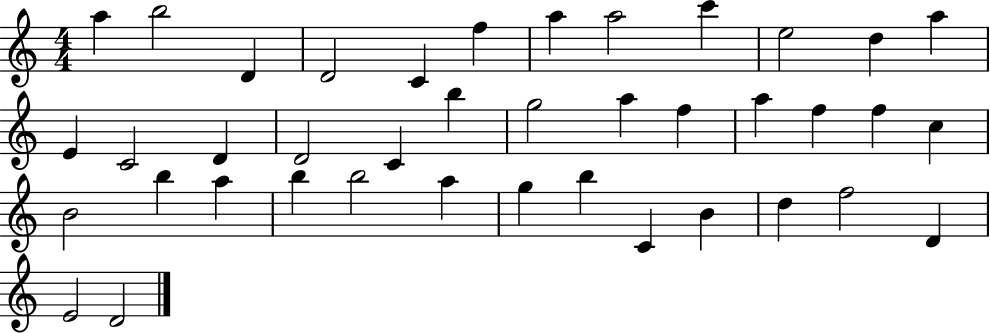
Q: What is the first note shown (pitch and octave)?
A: A5